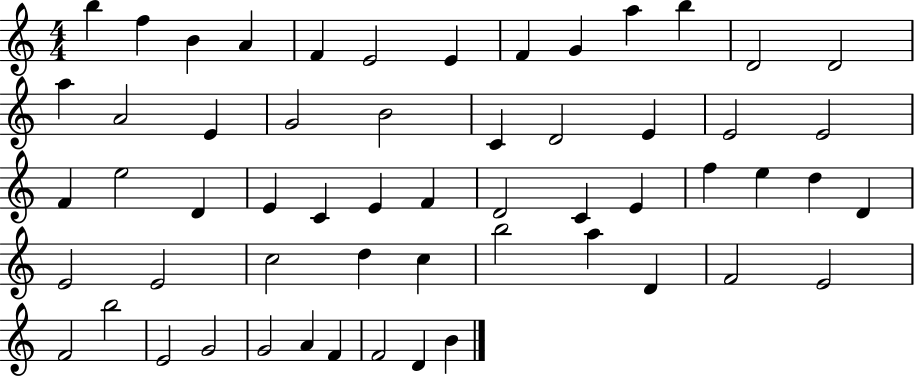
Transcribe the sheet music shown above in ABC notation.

X:1
T:
M:4/4
L:1/8
K:C
b2 f2 B2 A2 | F2 E4 E2 | F2 G2 a2 b2 | D4 D4 |
a2 A4 E2 | G4 B4 | C2 D4 E2 | E4 E4 |
F2 e4 D2 | E2 C2 E2 F2 | D4 C2 E2 | f2 e2 d2 D2 |
E4 E4 | c4 d2 c2 | b4 a2 D2 | F4 E4 |
F4 b4 | E4 G4 | G4 A2 F2 | F4 D2 B2 |]